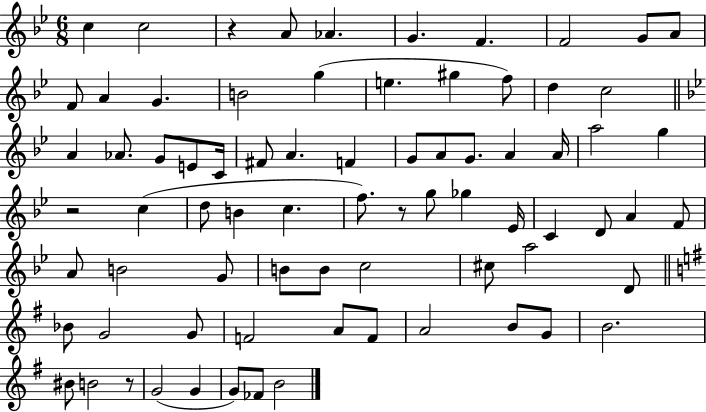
C5/q C5/h R/q A4/e Ab4/q. G4/q. F4/q. F4/h G4/e A4/e F4/e A4/q G4/q. B4/h G5/q E5/q. G#5/q F5/e D5/q C5/h A4/q Ab4/e. G4/e E4/e C4/s F#4/e A4/q. F4/q G4/e A4/e G4/e. A4/q A4/s A5/h G5/q R/h C5/q D5/e B4/q C5/q. F5/e. R/e G5/e Gb5/q Eb4/s C4/q D4/e A4/q F4/e A4/e B4/h G4/e B4/e B4/e C5/h C#5/e A5/h D4/e Bb4/e G4/h G4/e F4/h A4/e F4/e A4/h B4/e G4/e B4/h. B#4/e B4/h R/e G4/h G4/q G4/e Fb4/e B4/h